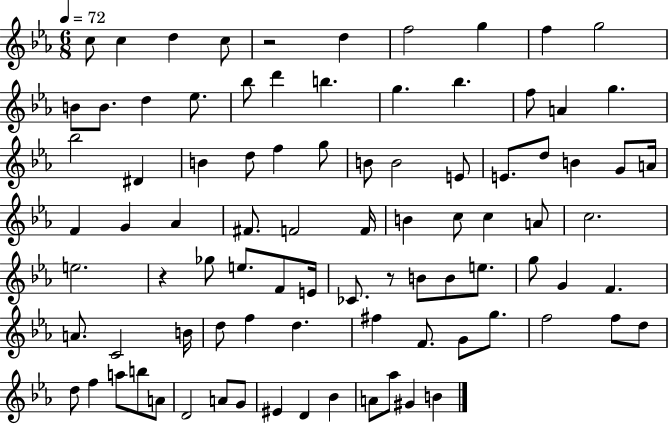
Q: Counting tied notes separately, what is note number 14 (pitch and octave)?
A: Bb5